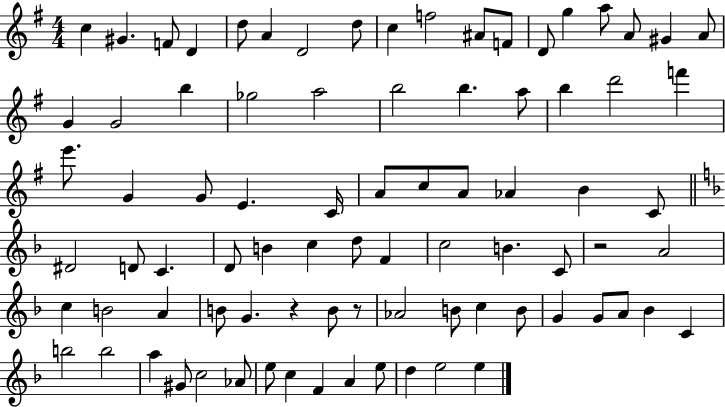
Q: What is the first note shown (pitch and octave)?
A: C5